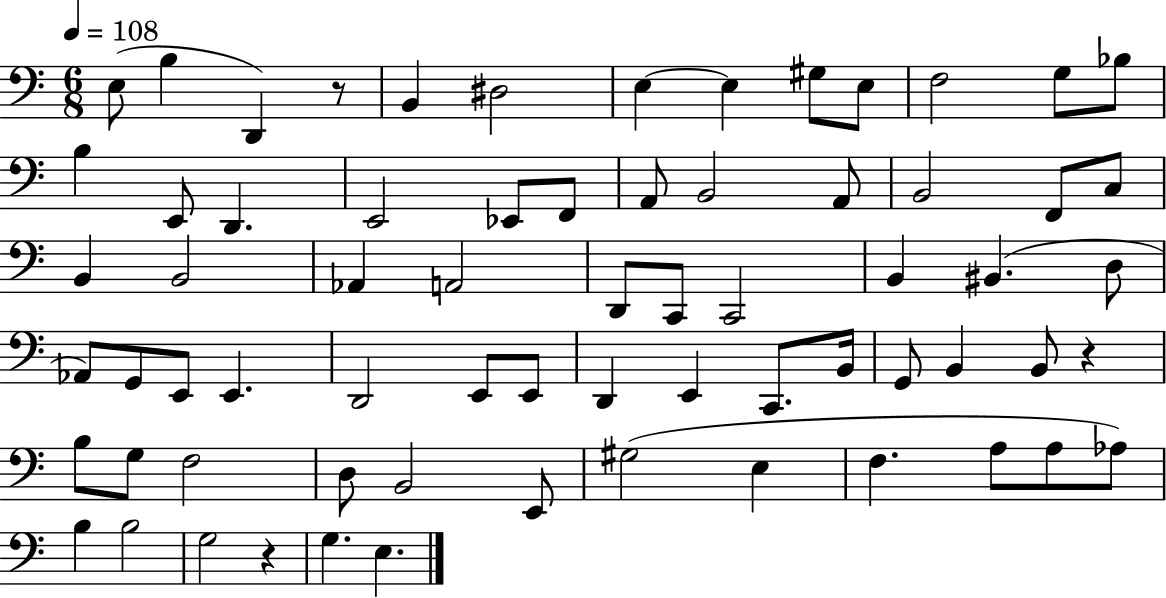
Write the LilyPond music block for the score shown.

{
  \clef bass
  \numericTimeSignature
  \time 6/8
  \key c \major
  \tempo 4 = 108
  e8( b4 d,4) r8 | b,4 dis2 | e4~ e4 gis8 e8 | f2 g8 bes8 | \break b4 e,8 d,4. | e,2 ees,8 f,8 | a,8 b,2 a,8 | b,2 f,8 c8 | \break b,4 b,2 | aes,4 a,2 | d,8 c,8 c,2 | b,4 bis,4.( d8 | \break aes,8) g,8 e,8 e,4. | d,2 e,8 e,8 | d,4 e,4 c,8. b,16 | g,8 b,4 b,8 r4 | \break b8 g8 f2 | d8 b,2 e,8 | gis2( e4 | f4. a8 a8 aes8) | \break b4 b2 | g2 r4 | g4. e4. | \bar "|."
}